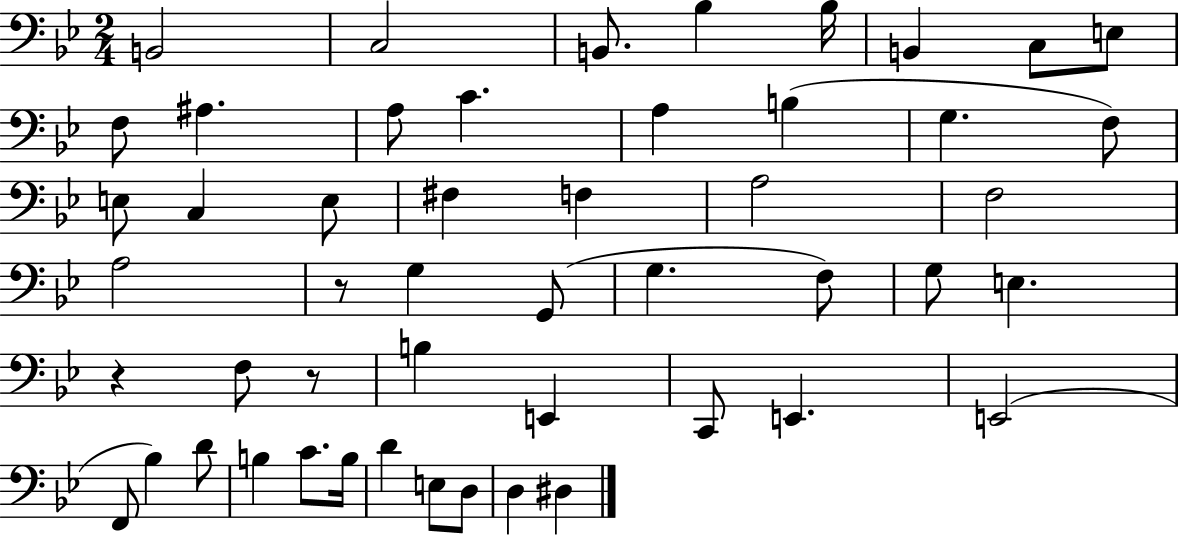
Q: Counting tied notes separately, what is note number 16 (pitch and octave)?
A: F3